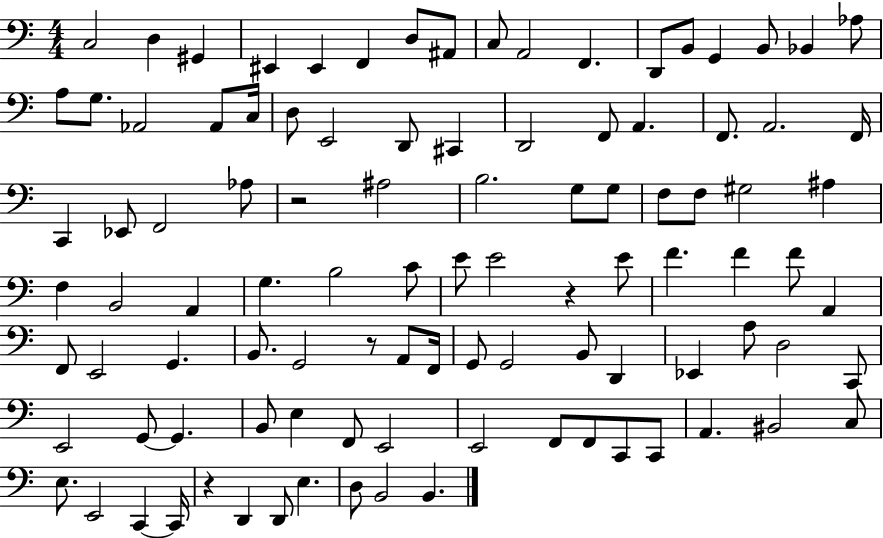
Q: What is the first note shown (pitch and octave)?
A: C3